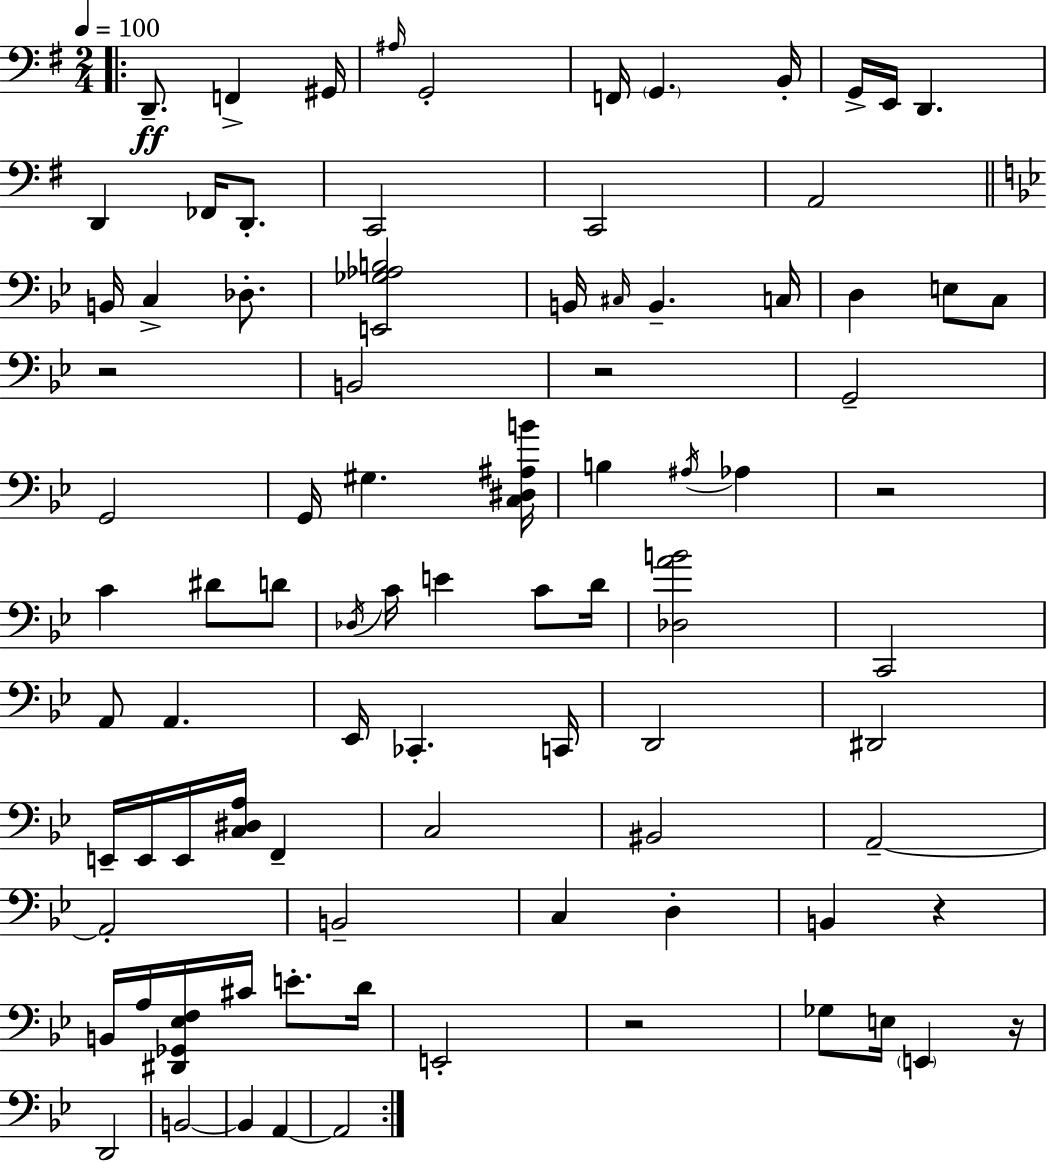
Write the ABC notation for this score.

X:1
T:
M:2/4
L:1/8
Q:1/4=100
K:G clef=bass
|: !ff!!tenuto!D,,3/2 !accent!=F,,2 ^G,,/2 | {^A,/2} .G,,4 | =F,,/2 G,,3 .B,,/2 | !accent!G,,/2 E,,/2 D,,3 |
D,,2 _F,,/2 .D,,3/2 | C,,4 | C,,4 | A,,4 ||
K:Bb clef=bass
=B,,/2 !accent!C,2 ._D,3/2 | [=E,,_G,_A,=B,]4 | =B,,/2 {^C,/2} !tenuto!=B,,3 =C,/2 | D,2 =E, C, |
z4 | =B,,4 | z4 | !tenuto!G,,4 |
G,,4 | G,,/2 ^G,3 [C,^D,^A,=B]/2 | =B,2 {/^A,/2} _A,2 | z4 |
C2 ^D =D | {/_D,/2} C/2 =E2 C =D/2 | [_D,A=B]4 | C,,4 |
A,, A,,3 | E,,/2 ._C,,3 =C,,/2 | D,,4 | ^D,,4 |
!tenuto!=E,,/2 =E,,/2 =E,,/2 [C,^D,A,]/2 !tenuto!F,,2 | C,4 | ^B,,4 | !tenuto!A,,4- |
.A,,4 | !tenuto!=B,,4 | C,2 .D,2 | =B,,2 z2 |
=B,,/2 A,/2 [^D,,_G,,E,F,]/2 ^C/2 .=E3/2 =D/2 | .=E,,4 | z4 | _G, =E,/2 =E,,2 z/2 |
D,,4 | =B,,4- | =B,,2 A,,2- | A,,4 :|